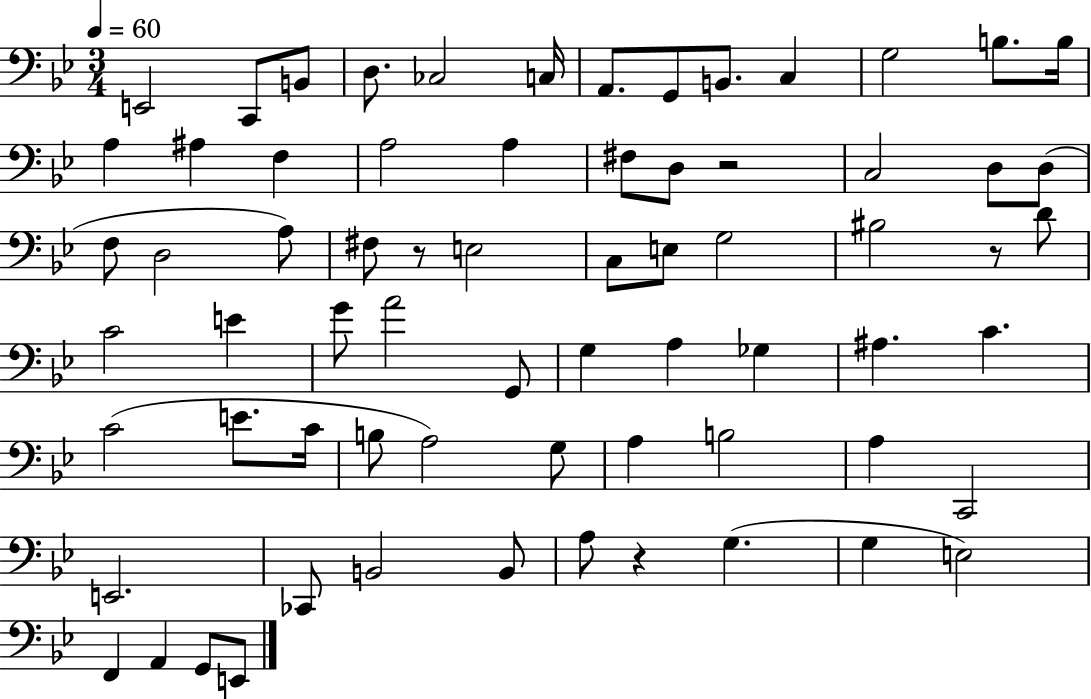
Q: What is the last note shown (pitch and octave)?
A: E2